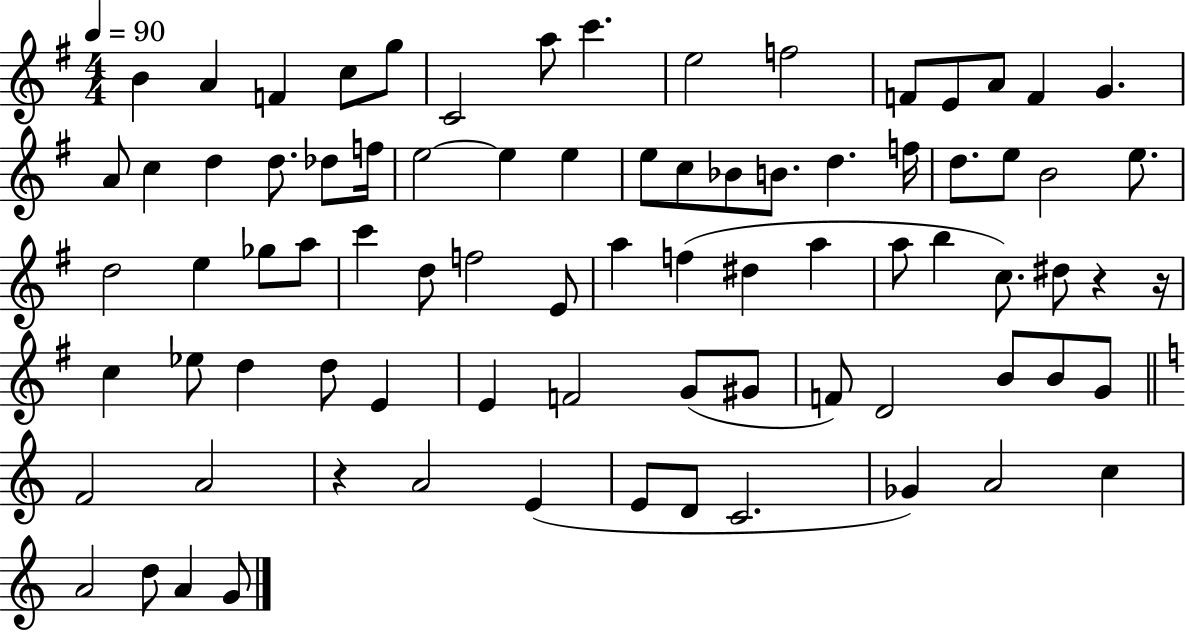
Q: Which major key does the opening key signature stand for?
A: G major